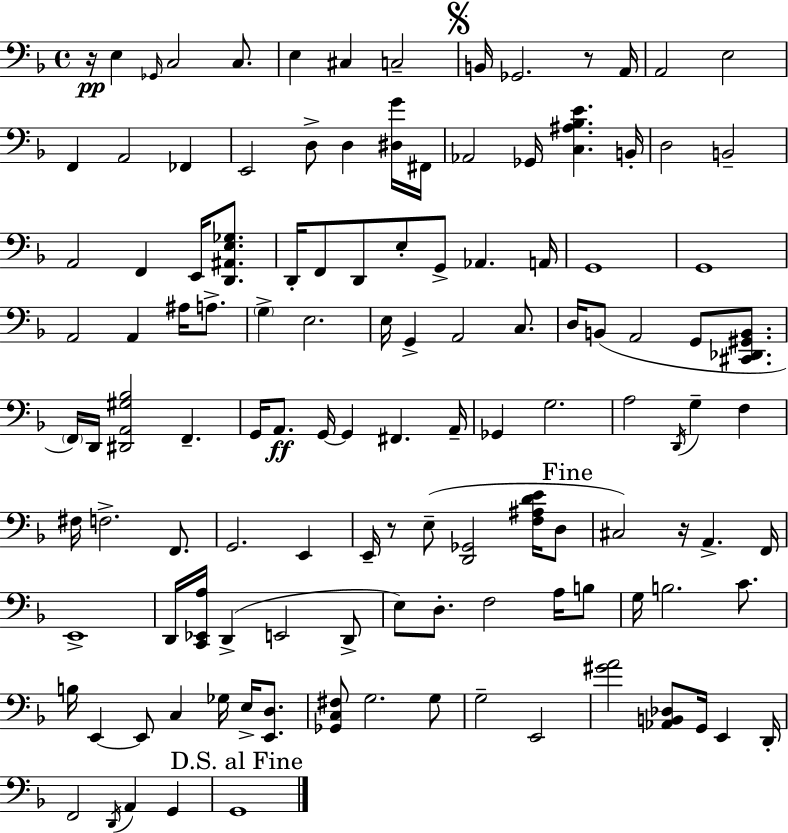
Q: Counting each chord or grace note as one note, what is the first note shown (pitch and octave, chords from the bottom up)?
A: E3